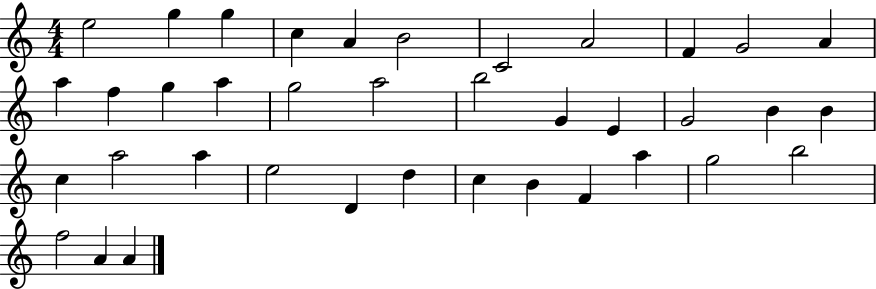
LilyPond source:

{
  \clef treble
  \numericTimeSignature
  \time 4/4
  \key c \major
  e''2 g''4 g''4 | c''4 a'4 b'2 | c'2 a'2 | f'4 g'2 a'4 | \break a''4 f''4 g''4 a''4 | g''2 a''2 | b''2 g'4 e'4 | g'2 b'4 b'4 | \break c''4 a''2 a''4 | e''2 d'4 d''4 | c''4 b'4 f'4 a''4 | g''2 b''2 | \break f''2 a'4 a'4 | \bar "|."
}